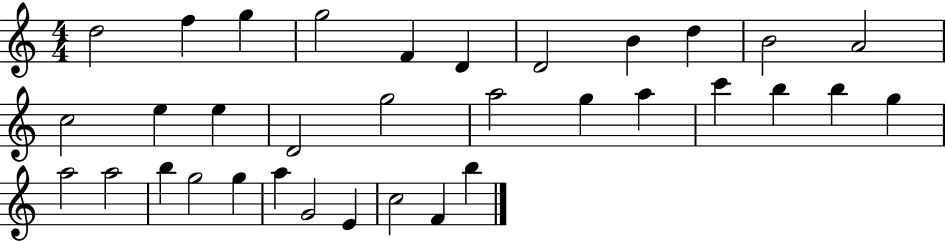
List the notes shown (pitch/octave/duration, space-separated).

D5/h F5/q G5/q G5/h F4/q D4/q D4/h B4/q D5/q B4/h A4/h C5/h E5/q E5/q D4/h G5/h A5/h G5/q A5/q C6/q B5/q B5/q G5/q A5/h A5/h B5/q G5/h G5/q A5/q G4/h E4/q C5/h F4/q B5/q